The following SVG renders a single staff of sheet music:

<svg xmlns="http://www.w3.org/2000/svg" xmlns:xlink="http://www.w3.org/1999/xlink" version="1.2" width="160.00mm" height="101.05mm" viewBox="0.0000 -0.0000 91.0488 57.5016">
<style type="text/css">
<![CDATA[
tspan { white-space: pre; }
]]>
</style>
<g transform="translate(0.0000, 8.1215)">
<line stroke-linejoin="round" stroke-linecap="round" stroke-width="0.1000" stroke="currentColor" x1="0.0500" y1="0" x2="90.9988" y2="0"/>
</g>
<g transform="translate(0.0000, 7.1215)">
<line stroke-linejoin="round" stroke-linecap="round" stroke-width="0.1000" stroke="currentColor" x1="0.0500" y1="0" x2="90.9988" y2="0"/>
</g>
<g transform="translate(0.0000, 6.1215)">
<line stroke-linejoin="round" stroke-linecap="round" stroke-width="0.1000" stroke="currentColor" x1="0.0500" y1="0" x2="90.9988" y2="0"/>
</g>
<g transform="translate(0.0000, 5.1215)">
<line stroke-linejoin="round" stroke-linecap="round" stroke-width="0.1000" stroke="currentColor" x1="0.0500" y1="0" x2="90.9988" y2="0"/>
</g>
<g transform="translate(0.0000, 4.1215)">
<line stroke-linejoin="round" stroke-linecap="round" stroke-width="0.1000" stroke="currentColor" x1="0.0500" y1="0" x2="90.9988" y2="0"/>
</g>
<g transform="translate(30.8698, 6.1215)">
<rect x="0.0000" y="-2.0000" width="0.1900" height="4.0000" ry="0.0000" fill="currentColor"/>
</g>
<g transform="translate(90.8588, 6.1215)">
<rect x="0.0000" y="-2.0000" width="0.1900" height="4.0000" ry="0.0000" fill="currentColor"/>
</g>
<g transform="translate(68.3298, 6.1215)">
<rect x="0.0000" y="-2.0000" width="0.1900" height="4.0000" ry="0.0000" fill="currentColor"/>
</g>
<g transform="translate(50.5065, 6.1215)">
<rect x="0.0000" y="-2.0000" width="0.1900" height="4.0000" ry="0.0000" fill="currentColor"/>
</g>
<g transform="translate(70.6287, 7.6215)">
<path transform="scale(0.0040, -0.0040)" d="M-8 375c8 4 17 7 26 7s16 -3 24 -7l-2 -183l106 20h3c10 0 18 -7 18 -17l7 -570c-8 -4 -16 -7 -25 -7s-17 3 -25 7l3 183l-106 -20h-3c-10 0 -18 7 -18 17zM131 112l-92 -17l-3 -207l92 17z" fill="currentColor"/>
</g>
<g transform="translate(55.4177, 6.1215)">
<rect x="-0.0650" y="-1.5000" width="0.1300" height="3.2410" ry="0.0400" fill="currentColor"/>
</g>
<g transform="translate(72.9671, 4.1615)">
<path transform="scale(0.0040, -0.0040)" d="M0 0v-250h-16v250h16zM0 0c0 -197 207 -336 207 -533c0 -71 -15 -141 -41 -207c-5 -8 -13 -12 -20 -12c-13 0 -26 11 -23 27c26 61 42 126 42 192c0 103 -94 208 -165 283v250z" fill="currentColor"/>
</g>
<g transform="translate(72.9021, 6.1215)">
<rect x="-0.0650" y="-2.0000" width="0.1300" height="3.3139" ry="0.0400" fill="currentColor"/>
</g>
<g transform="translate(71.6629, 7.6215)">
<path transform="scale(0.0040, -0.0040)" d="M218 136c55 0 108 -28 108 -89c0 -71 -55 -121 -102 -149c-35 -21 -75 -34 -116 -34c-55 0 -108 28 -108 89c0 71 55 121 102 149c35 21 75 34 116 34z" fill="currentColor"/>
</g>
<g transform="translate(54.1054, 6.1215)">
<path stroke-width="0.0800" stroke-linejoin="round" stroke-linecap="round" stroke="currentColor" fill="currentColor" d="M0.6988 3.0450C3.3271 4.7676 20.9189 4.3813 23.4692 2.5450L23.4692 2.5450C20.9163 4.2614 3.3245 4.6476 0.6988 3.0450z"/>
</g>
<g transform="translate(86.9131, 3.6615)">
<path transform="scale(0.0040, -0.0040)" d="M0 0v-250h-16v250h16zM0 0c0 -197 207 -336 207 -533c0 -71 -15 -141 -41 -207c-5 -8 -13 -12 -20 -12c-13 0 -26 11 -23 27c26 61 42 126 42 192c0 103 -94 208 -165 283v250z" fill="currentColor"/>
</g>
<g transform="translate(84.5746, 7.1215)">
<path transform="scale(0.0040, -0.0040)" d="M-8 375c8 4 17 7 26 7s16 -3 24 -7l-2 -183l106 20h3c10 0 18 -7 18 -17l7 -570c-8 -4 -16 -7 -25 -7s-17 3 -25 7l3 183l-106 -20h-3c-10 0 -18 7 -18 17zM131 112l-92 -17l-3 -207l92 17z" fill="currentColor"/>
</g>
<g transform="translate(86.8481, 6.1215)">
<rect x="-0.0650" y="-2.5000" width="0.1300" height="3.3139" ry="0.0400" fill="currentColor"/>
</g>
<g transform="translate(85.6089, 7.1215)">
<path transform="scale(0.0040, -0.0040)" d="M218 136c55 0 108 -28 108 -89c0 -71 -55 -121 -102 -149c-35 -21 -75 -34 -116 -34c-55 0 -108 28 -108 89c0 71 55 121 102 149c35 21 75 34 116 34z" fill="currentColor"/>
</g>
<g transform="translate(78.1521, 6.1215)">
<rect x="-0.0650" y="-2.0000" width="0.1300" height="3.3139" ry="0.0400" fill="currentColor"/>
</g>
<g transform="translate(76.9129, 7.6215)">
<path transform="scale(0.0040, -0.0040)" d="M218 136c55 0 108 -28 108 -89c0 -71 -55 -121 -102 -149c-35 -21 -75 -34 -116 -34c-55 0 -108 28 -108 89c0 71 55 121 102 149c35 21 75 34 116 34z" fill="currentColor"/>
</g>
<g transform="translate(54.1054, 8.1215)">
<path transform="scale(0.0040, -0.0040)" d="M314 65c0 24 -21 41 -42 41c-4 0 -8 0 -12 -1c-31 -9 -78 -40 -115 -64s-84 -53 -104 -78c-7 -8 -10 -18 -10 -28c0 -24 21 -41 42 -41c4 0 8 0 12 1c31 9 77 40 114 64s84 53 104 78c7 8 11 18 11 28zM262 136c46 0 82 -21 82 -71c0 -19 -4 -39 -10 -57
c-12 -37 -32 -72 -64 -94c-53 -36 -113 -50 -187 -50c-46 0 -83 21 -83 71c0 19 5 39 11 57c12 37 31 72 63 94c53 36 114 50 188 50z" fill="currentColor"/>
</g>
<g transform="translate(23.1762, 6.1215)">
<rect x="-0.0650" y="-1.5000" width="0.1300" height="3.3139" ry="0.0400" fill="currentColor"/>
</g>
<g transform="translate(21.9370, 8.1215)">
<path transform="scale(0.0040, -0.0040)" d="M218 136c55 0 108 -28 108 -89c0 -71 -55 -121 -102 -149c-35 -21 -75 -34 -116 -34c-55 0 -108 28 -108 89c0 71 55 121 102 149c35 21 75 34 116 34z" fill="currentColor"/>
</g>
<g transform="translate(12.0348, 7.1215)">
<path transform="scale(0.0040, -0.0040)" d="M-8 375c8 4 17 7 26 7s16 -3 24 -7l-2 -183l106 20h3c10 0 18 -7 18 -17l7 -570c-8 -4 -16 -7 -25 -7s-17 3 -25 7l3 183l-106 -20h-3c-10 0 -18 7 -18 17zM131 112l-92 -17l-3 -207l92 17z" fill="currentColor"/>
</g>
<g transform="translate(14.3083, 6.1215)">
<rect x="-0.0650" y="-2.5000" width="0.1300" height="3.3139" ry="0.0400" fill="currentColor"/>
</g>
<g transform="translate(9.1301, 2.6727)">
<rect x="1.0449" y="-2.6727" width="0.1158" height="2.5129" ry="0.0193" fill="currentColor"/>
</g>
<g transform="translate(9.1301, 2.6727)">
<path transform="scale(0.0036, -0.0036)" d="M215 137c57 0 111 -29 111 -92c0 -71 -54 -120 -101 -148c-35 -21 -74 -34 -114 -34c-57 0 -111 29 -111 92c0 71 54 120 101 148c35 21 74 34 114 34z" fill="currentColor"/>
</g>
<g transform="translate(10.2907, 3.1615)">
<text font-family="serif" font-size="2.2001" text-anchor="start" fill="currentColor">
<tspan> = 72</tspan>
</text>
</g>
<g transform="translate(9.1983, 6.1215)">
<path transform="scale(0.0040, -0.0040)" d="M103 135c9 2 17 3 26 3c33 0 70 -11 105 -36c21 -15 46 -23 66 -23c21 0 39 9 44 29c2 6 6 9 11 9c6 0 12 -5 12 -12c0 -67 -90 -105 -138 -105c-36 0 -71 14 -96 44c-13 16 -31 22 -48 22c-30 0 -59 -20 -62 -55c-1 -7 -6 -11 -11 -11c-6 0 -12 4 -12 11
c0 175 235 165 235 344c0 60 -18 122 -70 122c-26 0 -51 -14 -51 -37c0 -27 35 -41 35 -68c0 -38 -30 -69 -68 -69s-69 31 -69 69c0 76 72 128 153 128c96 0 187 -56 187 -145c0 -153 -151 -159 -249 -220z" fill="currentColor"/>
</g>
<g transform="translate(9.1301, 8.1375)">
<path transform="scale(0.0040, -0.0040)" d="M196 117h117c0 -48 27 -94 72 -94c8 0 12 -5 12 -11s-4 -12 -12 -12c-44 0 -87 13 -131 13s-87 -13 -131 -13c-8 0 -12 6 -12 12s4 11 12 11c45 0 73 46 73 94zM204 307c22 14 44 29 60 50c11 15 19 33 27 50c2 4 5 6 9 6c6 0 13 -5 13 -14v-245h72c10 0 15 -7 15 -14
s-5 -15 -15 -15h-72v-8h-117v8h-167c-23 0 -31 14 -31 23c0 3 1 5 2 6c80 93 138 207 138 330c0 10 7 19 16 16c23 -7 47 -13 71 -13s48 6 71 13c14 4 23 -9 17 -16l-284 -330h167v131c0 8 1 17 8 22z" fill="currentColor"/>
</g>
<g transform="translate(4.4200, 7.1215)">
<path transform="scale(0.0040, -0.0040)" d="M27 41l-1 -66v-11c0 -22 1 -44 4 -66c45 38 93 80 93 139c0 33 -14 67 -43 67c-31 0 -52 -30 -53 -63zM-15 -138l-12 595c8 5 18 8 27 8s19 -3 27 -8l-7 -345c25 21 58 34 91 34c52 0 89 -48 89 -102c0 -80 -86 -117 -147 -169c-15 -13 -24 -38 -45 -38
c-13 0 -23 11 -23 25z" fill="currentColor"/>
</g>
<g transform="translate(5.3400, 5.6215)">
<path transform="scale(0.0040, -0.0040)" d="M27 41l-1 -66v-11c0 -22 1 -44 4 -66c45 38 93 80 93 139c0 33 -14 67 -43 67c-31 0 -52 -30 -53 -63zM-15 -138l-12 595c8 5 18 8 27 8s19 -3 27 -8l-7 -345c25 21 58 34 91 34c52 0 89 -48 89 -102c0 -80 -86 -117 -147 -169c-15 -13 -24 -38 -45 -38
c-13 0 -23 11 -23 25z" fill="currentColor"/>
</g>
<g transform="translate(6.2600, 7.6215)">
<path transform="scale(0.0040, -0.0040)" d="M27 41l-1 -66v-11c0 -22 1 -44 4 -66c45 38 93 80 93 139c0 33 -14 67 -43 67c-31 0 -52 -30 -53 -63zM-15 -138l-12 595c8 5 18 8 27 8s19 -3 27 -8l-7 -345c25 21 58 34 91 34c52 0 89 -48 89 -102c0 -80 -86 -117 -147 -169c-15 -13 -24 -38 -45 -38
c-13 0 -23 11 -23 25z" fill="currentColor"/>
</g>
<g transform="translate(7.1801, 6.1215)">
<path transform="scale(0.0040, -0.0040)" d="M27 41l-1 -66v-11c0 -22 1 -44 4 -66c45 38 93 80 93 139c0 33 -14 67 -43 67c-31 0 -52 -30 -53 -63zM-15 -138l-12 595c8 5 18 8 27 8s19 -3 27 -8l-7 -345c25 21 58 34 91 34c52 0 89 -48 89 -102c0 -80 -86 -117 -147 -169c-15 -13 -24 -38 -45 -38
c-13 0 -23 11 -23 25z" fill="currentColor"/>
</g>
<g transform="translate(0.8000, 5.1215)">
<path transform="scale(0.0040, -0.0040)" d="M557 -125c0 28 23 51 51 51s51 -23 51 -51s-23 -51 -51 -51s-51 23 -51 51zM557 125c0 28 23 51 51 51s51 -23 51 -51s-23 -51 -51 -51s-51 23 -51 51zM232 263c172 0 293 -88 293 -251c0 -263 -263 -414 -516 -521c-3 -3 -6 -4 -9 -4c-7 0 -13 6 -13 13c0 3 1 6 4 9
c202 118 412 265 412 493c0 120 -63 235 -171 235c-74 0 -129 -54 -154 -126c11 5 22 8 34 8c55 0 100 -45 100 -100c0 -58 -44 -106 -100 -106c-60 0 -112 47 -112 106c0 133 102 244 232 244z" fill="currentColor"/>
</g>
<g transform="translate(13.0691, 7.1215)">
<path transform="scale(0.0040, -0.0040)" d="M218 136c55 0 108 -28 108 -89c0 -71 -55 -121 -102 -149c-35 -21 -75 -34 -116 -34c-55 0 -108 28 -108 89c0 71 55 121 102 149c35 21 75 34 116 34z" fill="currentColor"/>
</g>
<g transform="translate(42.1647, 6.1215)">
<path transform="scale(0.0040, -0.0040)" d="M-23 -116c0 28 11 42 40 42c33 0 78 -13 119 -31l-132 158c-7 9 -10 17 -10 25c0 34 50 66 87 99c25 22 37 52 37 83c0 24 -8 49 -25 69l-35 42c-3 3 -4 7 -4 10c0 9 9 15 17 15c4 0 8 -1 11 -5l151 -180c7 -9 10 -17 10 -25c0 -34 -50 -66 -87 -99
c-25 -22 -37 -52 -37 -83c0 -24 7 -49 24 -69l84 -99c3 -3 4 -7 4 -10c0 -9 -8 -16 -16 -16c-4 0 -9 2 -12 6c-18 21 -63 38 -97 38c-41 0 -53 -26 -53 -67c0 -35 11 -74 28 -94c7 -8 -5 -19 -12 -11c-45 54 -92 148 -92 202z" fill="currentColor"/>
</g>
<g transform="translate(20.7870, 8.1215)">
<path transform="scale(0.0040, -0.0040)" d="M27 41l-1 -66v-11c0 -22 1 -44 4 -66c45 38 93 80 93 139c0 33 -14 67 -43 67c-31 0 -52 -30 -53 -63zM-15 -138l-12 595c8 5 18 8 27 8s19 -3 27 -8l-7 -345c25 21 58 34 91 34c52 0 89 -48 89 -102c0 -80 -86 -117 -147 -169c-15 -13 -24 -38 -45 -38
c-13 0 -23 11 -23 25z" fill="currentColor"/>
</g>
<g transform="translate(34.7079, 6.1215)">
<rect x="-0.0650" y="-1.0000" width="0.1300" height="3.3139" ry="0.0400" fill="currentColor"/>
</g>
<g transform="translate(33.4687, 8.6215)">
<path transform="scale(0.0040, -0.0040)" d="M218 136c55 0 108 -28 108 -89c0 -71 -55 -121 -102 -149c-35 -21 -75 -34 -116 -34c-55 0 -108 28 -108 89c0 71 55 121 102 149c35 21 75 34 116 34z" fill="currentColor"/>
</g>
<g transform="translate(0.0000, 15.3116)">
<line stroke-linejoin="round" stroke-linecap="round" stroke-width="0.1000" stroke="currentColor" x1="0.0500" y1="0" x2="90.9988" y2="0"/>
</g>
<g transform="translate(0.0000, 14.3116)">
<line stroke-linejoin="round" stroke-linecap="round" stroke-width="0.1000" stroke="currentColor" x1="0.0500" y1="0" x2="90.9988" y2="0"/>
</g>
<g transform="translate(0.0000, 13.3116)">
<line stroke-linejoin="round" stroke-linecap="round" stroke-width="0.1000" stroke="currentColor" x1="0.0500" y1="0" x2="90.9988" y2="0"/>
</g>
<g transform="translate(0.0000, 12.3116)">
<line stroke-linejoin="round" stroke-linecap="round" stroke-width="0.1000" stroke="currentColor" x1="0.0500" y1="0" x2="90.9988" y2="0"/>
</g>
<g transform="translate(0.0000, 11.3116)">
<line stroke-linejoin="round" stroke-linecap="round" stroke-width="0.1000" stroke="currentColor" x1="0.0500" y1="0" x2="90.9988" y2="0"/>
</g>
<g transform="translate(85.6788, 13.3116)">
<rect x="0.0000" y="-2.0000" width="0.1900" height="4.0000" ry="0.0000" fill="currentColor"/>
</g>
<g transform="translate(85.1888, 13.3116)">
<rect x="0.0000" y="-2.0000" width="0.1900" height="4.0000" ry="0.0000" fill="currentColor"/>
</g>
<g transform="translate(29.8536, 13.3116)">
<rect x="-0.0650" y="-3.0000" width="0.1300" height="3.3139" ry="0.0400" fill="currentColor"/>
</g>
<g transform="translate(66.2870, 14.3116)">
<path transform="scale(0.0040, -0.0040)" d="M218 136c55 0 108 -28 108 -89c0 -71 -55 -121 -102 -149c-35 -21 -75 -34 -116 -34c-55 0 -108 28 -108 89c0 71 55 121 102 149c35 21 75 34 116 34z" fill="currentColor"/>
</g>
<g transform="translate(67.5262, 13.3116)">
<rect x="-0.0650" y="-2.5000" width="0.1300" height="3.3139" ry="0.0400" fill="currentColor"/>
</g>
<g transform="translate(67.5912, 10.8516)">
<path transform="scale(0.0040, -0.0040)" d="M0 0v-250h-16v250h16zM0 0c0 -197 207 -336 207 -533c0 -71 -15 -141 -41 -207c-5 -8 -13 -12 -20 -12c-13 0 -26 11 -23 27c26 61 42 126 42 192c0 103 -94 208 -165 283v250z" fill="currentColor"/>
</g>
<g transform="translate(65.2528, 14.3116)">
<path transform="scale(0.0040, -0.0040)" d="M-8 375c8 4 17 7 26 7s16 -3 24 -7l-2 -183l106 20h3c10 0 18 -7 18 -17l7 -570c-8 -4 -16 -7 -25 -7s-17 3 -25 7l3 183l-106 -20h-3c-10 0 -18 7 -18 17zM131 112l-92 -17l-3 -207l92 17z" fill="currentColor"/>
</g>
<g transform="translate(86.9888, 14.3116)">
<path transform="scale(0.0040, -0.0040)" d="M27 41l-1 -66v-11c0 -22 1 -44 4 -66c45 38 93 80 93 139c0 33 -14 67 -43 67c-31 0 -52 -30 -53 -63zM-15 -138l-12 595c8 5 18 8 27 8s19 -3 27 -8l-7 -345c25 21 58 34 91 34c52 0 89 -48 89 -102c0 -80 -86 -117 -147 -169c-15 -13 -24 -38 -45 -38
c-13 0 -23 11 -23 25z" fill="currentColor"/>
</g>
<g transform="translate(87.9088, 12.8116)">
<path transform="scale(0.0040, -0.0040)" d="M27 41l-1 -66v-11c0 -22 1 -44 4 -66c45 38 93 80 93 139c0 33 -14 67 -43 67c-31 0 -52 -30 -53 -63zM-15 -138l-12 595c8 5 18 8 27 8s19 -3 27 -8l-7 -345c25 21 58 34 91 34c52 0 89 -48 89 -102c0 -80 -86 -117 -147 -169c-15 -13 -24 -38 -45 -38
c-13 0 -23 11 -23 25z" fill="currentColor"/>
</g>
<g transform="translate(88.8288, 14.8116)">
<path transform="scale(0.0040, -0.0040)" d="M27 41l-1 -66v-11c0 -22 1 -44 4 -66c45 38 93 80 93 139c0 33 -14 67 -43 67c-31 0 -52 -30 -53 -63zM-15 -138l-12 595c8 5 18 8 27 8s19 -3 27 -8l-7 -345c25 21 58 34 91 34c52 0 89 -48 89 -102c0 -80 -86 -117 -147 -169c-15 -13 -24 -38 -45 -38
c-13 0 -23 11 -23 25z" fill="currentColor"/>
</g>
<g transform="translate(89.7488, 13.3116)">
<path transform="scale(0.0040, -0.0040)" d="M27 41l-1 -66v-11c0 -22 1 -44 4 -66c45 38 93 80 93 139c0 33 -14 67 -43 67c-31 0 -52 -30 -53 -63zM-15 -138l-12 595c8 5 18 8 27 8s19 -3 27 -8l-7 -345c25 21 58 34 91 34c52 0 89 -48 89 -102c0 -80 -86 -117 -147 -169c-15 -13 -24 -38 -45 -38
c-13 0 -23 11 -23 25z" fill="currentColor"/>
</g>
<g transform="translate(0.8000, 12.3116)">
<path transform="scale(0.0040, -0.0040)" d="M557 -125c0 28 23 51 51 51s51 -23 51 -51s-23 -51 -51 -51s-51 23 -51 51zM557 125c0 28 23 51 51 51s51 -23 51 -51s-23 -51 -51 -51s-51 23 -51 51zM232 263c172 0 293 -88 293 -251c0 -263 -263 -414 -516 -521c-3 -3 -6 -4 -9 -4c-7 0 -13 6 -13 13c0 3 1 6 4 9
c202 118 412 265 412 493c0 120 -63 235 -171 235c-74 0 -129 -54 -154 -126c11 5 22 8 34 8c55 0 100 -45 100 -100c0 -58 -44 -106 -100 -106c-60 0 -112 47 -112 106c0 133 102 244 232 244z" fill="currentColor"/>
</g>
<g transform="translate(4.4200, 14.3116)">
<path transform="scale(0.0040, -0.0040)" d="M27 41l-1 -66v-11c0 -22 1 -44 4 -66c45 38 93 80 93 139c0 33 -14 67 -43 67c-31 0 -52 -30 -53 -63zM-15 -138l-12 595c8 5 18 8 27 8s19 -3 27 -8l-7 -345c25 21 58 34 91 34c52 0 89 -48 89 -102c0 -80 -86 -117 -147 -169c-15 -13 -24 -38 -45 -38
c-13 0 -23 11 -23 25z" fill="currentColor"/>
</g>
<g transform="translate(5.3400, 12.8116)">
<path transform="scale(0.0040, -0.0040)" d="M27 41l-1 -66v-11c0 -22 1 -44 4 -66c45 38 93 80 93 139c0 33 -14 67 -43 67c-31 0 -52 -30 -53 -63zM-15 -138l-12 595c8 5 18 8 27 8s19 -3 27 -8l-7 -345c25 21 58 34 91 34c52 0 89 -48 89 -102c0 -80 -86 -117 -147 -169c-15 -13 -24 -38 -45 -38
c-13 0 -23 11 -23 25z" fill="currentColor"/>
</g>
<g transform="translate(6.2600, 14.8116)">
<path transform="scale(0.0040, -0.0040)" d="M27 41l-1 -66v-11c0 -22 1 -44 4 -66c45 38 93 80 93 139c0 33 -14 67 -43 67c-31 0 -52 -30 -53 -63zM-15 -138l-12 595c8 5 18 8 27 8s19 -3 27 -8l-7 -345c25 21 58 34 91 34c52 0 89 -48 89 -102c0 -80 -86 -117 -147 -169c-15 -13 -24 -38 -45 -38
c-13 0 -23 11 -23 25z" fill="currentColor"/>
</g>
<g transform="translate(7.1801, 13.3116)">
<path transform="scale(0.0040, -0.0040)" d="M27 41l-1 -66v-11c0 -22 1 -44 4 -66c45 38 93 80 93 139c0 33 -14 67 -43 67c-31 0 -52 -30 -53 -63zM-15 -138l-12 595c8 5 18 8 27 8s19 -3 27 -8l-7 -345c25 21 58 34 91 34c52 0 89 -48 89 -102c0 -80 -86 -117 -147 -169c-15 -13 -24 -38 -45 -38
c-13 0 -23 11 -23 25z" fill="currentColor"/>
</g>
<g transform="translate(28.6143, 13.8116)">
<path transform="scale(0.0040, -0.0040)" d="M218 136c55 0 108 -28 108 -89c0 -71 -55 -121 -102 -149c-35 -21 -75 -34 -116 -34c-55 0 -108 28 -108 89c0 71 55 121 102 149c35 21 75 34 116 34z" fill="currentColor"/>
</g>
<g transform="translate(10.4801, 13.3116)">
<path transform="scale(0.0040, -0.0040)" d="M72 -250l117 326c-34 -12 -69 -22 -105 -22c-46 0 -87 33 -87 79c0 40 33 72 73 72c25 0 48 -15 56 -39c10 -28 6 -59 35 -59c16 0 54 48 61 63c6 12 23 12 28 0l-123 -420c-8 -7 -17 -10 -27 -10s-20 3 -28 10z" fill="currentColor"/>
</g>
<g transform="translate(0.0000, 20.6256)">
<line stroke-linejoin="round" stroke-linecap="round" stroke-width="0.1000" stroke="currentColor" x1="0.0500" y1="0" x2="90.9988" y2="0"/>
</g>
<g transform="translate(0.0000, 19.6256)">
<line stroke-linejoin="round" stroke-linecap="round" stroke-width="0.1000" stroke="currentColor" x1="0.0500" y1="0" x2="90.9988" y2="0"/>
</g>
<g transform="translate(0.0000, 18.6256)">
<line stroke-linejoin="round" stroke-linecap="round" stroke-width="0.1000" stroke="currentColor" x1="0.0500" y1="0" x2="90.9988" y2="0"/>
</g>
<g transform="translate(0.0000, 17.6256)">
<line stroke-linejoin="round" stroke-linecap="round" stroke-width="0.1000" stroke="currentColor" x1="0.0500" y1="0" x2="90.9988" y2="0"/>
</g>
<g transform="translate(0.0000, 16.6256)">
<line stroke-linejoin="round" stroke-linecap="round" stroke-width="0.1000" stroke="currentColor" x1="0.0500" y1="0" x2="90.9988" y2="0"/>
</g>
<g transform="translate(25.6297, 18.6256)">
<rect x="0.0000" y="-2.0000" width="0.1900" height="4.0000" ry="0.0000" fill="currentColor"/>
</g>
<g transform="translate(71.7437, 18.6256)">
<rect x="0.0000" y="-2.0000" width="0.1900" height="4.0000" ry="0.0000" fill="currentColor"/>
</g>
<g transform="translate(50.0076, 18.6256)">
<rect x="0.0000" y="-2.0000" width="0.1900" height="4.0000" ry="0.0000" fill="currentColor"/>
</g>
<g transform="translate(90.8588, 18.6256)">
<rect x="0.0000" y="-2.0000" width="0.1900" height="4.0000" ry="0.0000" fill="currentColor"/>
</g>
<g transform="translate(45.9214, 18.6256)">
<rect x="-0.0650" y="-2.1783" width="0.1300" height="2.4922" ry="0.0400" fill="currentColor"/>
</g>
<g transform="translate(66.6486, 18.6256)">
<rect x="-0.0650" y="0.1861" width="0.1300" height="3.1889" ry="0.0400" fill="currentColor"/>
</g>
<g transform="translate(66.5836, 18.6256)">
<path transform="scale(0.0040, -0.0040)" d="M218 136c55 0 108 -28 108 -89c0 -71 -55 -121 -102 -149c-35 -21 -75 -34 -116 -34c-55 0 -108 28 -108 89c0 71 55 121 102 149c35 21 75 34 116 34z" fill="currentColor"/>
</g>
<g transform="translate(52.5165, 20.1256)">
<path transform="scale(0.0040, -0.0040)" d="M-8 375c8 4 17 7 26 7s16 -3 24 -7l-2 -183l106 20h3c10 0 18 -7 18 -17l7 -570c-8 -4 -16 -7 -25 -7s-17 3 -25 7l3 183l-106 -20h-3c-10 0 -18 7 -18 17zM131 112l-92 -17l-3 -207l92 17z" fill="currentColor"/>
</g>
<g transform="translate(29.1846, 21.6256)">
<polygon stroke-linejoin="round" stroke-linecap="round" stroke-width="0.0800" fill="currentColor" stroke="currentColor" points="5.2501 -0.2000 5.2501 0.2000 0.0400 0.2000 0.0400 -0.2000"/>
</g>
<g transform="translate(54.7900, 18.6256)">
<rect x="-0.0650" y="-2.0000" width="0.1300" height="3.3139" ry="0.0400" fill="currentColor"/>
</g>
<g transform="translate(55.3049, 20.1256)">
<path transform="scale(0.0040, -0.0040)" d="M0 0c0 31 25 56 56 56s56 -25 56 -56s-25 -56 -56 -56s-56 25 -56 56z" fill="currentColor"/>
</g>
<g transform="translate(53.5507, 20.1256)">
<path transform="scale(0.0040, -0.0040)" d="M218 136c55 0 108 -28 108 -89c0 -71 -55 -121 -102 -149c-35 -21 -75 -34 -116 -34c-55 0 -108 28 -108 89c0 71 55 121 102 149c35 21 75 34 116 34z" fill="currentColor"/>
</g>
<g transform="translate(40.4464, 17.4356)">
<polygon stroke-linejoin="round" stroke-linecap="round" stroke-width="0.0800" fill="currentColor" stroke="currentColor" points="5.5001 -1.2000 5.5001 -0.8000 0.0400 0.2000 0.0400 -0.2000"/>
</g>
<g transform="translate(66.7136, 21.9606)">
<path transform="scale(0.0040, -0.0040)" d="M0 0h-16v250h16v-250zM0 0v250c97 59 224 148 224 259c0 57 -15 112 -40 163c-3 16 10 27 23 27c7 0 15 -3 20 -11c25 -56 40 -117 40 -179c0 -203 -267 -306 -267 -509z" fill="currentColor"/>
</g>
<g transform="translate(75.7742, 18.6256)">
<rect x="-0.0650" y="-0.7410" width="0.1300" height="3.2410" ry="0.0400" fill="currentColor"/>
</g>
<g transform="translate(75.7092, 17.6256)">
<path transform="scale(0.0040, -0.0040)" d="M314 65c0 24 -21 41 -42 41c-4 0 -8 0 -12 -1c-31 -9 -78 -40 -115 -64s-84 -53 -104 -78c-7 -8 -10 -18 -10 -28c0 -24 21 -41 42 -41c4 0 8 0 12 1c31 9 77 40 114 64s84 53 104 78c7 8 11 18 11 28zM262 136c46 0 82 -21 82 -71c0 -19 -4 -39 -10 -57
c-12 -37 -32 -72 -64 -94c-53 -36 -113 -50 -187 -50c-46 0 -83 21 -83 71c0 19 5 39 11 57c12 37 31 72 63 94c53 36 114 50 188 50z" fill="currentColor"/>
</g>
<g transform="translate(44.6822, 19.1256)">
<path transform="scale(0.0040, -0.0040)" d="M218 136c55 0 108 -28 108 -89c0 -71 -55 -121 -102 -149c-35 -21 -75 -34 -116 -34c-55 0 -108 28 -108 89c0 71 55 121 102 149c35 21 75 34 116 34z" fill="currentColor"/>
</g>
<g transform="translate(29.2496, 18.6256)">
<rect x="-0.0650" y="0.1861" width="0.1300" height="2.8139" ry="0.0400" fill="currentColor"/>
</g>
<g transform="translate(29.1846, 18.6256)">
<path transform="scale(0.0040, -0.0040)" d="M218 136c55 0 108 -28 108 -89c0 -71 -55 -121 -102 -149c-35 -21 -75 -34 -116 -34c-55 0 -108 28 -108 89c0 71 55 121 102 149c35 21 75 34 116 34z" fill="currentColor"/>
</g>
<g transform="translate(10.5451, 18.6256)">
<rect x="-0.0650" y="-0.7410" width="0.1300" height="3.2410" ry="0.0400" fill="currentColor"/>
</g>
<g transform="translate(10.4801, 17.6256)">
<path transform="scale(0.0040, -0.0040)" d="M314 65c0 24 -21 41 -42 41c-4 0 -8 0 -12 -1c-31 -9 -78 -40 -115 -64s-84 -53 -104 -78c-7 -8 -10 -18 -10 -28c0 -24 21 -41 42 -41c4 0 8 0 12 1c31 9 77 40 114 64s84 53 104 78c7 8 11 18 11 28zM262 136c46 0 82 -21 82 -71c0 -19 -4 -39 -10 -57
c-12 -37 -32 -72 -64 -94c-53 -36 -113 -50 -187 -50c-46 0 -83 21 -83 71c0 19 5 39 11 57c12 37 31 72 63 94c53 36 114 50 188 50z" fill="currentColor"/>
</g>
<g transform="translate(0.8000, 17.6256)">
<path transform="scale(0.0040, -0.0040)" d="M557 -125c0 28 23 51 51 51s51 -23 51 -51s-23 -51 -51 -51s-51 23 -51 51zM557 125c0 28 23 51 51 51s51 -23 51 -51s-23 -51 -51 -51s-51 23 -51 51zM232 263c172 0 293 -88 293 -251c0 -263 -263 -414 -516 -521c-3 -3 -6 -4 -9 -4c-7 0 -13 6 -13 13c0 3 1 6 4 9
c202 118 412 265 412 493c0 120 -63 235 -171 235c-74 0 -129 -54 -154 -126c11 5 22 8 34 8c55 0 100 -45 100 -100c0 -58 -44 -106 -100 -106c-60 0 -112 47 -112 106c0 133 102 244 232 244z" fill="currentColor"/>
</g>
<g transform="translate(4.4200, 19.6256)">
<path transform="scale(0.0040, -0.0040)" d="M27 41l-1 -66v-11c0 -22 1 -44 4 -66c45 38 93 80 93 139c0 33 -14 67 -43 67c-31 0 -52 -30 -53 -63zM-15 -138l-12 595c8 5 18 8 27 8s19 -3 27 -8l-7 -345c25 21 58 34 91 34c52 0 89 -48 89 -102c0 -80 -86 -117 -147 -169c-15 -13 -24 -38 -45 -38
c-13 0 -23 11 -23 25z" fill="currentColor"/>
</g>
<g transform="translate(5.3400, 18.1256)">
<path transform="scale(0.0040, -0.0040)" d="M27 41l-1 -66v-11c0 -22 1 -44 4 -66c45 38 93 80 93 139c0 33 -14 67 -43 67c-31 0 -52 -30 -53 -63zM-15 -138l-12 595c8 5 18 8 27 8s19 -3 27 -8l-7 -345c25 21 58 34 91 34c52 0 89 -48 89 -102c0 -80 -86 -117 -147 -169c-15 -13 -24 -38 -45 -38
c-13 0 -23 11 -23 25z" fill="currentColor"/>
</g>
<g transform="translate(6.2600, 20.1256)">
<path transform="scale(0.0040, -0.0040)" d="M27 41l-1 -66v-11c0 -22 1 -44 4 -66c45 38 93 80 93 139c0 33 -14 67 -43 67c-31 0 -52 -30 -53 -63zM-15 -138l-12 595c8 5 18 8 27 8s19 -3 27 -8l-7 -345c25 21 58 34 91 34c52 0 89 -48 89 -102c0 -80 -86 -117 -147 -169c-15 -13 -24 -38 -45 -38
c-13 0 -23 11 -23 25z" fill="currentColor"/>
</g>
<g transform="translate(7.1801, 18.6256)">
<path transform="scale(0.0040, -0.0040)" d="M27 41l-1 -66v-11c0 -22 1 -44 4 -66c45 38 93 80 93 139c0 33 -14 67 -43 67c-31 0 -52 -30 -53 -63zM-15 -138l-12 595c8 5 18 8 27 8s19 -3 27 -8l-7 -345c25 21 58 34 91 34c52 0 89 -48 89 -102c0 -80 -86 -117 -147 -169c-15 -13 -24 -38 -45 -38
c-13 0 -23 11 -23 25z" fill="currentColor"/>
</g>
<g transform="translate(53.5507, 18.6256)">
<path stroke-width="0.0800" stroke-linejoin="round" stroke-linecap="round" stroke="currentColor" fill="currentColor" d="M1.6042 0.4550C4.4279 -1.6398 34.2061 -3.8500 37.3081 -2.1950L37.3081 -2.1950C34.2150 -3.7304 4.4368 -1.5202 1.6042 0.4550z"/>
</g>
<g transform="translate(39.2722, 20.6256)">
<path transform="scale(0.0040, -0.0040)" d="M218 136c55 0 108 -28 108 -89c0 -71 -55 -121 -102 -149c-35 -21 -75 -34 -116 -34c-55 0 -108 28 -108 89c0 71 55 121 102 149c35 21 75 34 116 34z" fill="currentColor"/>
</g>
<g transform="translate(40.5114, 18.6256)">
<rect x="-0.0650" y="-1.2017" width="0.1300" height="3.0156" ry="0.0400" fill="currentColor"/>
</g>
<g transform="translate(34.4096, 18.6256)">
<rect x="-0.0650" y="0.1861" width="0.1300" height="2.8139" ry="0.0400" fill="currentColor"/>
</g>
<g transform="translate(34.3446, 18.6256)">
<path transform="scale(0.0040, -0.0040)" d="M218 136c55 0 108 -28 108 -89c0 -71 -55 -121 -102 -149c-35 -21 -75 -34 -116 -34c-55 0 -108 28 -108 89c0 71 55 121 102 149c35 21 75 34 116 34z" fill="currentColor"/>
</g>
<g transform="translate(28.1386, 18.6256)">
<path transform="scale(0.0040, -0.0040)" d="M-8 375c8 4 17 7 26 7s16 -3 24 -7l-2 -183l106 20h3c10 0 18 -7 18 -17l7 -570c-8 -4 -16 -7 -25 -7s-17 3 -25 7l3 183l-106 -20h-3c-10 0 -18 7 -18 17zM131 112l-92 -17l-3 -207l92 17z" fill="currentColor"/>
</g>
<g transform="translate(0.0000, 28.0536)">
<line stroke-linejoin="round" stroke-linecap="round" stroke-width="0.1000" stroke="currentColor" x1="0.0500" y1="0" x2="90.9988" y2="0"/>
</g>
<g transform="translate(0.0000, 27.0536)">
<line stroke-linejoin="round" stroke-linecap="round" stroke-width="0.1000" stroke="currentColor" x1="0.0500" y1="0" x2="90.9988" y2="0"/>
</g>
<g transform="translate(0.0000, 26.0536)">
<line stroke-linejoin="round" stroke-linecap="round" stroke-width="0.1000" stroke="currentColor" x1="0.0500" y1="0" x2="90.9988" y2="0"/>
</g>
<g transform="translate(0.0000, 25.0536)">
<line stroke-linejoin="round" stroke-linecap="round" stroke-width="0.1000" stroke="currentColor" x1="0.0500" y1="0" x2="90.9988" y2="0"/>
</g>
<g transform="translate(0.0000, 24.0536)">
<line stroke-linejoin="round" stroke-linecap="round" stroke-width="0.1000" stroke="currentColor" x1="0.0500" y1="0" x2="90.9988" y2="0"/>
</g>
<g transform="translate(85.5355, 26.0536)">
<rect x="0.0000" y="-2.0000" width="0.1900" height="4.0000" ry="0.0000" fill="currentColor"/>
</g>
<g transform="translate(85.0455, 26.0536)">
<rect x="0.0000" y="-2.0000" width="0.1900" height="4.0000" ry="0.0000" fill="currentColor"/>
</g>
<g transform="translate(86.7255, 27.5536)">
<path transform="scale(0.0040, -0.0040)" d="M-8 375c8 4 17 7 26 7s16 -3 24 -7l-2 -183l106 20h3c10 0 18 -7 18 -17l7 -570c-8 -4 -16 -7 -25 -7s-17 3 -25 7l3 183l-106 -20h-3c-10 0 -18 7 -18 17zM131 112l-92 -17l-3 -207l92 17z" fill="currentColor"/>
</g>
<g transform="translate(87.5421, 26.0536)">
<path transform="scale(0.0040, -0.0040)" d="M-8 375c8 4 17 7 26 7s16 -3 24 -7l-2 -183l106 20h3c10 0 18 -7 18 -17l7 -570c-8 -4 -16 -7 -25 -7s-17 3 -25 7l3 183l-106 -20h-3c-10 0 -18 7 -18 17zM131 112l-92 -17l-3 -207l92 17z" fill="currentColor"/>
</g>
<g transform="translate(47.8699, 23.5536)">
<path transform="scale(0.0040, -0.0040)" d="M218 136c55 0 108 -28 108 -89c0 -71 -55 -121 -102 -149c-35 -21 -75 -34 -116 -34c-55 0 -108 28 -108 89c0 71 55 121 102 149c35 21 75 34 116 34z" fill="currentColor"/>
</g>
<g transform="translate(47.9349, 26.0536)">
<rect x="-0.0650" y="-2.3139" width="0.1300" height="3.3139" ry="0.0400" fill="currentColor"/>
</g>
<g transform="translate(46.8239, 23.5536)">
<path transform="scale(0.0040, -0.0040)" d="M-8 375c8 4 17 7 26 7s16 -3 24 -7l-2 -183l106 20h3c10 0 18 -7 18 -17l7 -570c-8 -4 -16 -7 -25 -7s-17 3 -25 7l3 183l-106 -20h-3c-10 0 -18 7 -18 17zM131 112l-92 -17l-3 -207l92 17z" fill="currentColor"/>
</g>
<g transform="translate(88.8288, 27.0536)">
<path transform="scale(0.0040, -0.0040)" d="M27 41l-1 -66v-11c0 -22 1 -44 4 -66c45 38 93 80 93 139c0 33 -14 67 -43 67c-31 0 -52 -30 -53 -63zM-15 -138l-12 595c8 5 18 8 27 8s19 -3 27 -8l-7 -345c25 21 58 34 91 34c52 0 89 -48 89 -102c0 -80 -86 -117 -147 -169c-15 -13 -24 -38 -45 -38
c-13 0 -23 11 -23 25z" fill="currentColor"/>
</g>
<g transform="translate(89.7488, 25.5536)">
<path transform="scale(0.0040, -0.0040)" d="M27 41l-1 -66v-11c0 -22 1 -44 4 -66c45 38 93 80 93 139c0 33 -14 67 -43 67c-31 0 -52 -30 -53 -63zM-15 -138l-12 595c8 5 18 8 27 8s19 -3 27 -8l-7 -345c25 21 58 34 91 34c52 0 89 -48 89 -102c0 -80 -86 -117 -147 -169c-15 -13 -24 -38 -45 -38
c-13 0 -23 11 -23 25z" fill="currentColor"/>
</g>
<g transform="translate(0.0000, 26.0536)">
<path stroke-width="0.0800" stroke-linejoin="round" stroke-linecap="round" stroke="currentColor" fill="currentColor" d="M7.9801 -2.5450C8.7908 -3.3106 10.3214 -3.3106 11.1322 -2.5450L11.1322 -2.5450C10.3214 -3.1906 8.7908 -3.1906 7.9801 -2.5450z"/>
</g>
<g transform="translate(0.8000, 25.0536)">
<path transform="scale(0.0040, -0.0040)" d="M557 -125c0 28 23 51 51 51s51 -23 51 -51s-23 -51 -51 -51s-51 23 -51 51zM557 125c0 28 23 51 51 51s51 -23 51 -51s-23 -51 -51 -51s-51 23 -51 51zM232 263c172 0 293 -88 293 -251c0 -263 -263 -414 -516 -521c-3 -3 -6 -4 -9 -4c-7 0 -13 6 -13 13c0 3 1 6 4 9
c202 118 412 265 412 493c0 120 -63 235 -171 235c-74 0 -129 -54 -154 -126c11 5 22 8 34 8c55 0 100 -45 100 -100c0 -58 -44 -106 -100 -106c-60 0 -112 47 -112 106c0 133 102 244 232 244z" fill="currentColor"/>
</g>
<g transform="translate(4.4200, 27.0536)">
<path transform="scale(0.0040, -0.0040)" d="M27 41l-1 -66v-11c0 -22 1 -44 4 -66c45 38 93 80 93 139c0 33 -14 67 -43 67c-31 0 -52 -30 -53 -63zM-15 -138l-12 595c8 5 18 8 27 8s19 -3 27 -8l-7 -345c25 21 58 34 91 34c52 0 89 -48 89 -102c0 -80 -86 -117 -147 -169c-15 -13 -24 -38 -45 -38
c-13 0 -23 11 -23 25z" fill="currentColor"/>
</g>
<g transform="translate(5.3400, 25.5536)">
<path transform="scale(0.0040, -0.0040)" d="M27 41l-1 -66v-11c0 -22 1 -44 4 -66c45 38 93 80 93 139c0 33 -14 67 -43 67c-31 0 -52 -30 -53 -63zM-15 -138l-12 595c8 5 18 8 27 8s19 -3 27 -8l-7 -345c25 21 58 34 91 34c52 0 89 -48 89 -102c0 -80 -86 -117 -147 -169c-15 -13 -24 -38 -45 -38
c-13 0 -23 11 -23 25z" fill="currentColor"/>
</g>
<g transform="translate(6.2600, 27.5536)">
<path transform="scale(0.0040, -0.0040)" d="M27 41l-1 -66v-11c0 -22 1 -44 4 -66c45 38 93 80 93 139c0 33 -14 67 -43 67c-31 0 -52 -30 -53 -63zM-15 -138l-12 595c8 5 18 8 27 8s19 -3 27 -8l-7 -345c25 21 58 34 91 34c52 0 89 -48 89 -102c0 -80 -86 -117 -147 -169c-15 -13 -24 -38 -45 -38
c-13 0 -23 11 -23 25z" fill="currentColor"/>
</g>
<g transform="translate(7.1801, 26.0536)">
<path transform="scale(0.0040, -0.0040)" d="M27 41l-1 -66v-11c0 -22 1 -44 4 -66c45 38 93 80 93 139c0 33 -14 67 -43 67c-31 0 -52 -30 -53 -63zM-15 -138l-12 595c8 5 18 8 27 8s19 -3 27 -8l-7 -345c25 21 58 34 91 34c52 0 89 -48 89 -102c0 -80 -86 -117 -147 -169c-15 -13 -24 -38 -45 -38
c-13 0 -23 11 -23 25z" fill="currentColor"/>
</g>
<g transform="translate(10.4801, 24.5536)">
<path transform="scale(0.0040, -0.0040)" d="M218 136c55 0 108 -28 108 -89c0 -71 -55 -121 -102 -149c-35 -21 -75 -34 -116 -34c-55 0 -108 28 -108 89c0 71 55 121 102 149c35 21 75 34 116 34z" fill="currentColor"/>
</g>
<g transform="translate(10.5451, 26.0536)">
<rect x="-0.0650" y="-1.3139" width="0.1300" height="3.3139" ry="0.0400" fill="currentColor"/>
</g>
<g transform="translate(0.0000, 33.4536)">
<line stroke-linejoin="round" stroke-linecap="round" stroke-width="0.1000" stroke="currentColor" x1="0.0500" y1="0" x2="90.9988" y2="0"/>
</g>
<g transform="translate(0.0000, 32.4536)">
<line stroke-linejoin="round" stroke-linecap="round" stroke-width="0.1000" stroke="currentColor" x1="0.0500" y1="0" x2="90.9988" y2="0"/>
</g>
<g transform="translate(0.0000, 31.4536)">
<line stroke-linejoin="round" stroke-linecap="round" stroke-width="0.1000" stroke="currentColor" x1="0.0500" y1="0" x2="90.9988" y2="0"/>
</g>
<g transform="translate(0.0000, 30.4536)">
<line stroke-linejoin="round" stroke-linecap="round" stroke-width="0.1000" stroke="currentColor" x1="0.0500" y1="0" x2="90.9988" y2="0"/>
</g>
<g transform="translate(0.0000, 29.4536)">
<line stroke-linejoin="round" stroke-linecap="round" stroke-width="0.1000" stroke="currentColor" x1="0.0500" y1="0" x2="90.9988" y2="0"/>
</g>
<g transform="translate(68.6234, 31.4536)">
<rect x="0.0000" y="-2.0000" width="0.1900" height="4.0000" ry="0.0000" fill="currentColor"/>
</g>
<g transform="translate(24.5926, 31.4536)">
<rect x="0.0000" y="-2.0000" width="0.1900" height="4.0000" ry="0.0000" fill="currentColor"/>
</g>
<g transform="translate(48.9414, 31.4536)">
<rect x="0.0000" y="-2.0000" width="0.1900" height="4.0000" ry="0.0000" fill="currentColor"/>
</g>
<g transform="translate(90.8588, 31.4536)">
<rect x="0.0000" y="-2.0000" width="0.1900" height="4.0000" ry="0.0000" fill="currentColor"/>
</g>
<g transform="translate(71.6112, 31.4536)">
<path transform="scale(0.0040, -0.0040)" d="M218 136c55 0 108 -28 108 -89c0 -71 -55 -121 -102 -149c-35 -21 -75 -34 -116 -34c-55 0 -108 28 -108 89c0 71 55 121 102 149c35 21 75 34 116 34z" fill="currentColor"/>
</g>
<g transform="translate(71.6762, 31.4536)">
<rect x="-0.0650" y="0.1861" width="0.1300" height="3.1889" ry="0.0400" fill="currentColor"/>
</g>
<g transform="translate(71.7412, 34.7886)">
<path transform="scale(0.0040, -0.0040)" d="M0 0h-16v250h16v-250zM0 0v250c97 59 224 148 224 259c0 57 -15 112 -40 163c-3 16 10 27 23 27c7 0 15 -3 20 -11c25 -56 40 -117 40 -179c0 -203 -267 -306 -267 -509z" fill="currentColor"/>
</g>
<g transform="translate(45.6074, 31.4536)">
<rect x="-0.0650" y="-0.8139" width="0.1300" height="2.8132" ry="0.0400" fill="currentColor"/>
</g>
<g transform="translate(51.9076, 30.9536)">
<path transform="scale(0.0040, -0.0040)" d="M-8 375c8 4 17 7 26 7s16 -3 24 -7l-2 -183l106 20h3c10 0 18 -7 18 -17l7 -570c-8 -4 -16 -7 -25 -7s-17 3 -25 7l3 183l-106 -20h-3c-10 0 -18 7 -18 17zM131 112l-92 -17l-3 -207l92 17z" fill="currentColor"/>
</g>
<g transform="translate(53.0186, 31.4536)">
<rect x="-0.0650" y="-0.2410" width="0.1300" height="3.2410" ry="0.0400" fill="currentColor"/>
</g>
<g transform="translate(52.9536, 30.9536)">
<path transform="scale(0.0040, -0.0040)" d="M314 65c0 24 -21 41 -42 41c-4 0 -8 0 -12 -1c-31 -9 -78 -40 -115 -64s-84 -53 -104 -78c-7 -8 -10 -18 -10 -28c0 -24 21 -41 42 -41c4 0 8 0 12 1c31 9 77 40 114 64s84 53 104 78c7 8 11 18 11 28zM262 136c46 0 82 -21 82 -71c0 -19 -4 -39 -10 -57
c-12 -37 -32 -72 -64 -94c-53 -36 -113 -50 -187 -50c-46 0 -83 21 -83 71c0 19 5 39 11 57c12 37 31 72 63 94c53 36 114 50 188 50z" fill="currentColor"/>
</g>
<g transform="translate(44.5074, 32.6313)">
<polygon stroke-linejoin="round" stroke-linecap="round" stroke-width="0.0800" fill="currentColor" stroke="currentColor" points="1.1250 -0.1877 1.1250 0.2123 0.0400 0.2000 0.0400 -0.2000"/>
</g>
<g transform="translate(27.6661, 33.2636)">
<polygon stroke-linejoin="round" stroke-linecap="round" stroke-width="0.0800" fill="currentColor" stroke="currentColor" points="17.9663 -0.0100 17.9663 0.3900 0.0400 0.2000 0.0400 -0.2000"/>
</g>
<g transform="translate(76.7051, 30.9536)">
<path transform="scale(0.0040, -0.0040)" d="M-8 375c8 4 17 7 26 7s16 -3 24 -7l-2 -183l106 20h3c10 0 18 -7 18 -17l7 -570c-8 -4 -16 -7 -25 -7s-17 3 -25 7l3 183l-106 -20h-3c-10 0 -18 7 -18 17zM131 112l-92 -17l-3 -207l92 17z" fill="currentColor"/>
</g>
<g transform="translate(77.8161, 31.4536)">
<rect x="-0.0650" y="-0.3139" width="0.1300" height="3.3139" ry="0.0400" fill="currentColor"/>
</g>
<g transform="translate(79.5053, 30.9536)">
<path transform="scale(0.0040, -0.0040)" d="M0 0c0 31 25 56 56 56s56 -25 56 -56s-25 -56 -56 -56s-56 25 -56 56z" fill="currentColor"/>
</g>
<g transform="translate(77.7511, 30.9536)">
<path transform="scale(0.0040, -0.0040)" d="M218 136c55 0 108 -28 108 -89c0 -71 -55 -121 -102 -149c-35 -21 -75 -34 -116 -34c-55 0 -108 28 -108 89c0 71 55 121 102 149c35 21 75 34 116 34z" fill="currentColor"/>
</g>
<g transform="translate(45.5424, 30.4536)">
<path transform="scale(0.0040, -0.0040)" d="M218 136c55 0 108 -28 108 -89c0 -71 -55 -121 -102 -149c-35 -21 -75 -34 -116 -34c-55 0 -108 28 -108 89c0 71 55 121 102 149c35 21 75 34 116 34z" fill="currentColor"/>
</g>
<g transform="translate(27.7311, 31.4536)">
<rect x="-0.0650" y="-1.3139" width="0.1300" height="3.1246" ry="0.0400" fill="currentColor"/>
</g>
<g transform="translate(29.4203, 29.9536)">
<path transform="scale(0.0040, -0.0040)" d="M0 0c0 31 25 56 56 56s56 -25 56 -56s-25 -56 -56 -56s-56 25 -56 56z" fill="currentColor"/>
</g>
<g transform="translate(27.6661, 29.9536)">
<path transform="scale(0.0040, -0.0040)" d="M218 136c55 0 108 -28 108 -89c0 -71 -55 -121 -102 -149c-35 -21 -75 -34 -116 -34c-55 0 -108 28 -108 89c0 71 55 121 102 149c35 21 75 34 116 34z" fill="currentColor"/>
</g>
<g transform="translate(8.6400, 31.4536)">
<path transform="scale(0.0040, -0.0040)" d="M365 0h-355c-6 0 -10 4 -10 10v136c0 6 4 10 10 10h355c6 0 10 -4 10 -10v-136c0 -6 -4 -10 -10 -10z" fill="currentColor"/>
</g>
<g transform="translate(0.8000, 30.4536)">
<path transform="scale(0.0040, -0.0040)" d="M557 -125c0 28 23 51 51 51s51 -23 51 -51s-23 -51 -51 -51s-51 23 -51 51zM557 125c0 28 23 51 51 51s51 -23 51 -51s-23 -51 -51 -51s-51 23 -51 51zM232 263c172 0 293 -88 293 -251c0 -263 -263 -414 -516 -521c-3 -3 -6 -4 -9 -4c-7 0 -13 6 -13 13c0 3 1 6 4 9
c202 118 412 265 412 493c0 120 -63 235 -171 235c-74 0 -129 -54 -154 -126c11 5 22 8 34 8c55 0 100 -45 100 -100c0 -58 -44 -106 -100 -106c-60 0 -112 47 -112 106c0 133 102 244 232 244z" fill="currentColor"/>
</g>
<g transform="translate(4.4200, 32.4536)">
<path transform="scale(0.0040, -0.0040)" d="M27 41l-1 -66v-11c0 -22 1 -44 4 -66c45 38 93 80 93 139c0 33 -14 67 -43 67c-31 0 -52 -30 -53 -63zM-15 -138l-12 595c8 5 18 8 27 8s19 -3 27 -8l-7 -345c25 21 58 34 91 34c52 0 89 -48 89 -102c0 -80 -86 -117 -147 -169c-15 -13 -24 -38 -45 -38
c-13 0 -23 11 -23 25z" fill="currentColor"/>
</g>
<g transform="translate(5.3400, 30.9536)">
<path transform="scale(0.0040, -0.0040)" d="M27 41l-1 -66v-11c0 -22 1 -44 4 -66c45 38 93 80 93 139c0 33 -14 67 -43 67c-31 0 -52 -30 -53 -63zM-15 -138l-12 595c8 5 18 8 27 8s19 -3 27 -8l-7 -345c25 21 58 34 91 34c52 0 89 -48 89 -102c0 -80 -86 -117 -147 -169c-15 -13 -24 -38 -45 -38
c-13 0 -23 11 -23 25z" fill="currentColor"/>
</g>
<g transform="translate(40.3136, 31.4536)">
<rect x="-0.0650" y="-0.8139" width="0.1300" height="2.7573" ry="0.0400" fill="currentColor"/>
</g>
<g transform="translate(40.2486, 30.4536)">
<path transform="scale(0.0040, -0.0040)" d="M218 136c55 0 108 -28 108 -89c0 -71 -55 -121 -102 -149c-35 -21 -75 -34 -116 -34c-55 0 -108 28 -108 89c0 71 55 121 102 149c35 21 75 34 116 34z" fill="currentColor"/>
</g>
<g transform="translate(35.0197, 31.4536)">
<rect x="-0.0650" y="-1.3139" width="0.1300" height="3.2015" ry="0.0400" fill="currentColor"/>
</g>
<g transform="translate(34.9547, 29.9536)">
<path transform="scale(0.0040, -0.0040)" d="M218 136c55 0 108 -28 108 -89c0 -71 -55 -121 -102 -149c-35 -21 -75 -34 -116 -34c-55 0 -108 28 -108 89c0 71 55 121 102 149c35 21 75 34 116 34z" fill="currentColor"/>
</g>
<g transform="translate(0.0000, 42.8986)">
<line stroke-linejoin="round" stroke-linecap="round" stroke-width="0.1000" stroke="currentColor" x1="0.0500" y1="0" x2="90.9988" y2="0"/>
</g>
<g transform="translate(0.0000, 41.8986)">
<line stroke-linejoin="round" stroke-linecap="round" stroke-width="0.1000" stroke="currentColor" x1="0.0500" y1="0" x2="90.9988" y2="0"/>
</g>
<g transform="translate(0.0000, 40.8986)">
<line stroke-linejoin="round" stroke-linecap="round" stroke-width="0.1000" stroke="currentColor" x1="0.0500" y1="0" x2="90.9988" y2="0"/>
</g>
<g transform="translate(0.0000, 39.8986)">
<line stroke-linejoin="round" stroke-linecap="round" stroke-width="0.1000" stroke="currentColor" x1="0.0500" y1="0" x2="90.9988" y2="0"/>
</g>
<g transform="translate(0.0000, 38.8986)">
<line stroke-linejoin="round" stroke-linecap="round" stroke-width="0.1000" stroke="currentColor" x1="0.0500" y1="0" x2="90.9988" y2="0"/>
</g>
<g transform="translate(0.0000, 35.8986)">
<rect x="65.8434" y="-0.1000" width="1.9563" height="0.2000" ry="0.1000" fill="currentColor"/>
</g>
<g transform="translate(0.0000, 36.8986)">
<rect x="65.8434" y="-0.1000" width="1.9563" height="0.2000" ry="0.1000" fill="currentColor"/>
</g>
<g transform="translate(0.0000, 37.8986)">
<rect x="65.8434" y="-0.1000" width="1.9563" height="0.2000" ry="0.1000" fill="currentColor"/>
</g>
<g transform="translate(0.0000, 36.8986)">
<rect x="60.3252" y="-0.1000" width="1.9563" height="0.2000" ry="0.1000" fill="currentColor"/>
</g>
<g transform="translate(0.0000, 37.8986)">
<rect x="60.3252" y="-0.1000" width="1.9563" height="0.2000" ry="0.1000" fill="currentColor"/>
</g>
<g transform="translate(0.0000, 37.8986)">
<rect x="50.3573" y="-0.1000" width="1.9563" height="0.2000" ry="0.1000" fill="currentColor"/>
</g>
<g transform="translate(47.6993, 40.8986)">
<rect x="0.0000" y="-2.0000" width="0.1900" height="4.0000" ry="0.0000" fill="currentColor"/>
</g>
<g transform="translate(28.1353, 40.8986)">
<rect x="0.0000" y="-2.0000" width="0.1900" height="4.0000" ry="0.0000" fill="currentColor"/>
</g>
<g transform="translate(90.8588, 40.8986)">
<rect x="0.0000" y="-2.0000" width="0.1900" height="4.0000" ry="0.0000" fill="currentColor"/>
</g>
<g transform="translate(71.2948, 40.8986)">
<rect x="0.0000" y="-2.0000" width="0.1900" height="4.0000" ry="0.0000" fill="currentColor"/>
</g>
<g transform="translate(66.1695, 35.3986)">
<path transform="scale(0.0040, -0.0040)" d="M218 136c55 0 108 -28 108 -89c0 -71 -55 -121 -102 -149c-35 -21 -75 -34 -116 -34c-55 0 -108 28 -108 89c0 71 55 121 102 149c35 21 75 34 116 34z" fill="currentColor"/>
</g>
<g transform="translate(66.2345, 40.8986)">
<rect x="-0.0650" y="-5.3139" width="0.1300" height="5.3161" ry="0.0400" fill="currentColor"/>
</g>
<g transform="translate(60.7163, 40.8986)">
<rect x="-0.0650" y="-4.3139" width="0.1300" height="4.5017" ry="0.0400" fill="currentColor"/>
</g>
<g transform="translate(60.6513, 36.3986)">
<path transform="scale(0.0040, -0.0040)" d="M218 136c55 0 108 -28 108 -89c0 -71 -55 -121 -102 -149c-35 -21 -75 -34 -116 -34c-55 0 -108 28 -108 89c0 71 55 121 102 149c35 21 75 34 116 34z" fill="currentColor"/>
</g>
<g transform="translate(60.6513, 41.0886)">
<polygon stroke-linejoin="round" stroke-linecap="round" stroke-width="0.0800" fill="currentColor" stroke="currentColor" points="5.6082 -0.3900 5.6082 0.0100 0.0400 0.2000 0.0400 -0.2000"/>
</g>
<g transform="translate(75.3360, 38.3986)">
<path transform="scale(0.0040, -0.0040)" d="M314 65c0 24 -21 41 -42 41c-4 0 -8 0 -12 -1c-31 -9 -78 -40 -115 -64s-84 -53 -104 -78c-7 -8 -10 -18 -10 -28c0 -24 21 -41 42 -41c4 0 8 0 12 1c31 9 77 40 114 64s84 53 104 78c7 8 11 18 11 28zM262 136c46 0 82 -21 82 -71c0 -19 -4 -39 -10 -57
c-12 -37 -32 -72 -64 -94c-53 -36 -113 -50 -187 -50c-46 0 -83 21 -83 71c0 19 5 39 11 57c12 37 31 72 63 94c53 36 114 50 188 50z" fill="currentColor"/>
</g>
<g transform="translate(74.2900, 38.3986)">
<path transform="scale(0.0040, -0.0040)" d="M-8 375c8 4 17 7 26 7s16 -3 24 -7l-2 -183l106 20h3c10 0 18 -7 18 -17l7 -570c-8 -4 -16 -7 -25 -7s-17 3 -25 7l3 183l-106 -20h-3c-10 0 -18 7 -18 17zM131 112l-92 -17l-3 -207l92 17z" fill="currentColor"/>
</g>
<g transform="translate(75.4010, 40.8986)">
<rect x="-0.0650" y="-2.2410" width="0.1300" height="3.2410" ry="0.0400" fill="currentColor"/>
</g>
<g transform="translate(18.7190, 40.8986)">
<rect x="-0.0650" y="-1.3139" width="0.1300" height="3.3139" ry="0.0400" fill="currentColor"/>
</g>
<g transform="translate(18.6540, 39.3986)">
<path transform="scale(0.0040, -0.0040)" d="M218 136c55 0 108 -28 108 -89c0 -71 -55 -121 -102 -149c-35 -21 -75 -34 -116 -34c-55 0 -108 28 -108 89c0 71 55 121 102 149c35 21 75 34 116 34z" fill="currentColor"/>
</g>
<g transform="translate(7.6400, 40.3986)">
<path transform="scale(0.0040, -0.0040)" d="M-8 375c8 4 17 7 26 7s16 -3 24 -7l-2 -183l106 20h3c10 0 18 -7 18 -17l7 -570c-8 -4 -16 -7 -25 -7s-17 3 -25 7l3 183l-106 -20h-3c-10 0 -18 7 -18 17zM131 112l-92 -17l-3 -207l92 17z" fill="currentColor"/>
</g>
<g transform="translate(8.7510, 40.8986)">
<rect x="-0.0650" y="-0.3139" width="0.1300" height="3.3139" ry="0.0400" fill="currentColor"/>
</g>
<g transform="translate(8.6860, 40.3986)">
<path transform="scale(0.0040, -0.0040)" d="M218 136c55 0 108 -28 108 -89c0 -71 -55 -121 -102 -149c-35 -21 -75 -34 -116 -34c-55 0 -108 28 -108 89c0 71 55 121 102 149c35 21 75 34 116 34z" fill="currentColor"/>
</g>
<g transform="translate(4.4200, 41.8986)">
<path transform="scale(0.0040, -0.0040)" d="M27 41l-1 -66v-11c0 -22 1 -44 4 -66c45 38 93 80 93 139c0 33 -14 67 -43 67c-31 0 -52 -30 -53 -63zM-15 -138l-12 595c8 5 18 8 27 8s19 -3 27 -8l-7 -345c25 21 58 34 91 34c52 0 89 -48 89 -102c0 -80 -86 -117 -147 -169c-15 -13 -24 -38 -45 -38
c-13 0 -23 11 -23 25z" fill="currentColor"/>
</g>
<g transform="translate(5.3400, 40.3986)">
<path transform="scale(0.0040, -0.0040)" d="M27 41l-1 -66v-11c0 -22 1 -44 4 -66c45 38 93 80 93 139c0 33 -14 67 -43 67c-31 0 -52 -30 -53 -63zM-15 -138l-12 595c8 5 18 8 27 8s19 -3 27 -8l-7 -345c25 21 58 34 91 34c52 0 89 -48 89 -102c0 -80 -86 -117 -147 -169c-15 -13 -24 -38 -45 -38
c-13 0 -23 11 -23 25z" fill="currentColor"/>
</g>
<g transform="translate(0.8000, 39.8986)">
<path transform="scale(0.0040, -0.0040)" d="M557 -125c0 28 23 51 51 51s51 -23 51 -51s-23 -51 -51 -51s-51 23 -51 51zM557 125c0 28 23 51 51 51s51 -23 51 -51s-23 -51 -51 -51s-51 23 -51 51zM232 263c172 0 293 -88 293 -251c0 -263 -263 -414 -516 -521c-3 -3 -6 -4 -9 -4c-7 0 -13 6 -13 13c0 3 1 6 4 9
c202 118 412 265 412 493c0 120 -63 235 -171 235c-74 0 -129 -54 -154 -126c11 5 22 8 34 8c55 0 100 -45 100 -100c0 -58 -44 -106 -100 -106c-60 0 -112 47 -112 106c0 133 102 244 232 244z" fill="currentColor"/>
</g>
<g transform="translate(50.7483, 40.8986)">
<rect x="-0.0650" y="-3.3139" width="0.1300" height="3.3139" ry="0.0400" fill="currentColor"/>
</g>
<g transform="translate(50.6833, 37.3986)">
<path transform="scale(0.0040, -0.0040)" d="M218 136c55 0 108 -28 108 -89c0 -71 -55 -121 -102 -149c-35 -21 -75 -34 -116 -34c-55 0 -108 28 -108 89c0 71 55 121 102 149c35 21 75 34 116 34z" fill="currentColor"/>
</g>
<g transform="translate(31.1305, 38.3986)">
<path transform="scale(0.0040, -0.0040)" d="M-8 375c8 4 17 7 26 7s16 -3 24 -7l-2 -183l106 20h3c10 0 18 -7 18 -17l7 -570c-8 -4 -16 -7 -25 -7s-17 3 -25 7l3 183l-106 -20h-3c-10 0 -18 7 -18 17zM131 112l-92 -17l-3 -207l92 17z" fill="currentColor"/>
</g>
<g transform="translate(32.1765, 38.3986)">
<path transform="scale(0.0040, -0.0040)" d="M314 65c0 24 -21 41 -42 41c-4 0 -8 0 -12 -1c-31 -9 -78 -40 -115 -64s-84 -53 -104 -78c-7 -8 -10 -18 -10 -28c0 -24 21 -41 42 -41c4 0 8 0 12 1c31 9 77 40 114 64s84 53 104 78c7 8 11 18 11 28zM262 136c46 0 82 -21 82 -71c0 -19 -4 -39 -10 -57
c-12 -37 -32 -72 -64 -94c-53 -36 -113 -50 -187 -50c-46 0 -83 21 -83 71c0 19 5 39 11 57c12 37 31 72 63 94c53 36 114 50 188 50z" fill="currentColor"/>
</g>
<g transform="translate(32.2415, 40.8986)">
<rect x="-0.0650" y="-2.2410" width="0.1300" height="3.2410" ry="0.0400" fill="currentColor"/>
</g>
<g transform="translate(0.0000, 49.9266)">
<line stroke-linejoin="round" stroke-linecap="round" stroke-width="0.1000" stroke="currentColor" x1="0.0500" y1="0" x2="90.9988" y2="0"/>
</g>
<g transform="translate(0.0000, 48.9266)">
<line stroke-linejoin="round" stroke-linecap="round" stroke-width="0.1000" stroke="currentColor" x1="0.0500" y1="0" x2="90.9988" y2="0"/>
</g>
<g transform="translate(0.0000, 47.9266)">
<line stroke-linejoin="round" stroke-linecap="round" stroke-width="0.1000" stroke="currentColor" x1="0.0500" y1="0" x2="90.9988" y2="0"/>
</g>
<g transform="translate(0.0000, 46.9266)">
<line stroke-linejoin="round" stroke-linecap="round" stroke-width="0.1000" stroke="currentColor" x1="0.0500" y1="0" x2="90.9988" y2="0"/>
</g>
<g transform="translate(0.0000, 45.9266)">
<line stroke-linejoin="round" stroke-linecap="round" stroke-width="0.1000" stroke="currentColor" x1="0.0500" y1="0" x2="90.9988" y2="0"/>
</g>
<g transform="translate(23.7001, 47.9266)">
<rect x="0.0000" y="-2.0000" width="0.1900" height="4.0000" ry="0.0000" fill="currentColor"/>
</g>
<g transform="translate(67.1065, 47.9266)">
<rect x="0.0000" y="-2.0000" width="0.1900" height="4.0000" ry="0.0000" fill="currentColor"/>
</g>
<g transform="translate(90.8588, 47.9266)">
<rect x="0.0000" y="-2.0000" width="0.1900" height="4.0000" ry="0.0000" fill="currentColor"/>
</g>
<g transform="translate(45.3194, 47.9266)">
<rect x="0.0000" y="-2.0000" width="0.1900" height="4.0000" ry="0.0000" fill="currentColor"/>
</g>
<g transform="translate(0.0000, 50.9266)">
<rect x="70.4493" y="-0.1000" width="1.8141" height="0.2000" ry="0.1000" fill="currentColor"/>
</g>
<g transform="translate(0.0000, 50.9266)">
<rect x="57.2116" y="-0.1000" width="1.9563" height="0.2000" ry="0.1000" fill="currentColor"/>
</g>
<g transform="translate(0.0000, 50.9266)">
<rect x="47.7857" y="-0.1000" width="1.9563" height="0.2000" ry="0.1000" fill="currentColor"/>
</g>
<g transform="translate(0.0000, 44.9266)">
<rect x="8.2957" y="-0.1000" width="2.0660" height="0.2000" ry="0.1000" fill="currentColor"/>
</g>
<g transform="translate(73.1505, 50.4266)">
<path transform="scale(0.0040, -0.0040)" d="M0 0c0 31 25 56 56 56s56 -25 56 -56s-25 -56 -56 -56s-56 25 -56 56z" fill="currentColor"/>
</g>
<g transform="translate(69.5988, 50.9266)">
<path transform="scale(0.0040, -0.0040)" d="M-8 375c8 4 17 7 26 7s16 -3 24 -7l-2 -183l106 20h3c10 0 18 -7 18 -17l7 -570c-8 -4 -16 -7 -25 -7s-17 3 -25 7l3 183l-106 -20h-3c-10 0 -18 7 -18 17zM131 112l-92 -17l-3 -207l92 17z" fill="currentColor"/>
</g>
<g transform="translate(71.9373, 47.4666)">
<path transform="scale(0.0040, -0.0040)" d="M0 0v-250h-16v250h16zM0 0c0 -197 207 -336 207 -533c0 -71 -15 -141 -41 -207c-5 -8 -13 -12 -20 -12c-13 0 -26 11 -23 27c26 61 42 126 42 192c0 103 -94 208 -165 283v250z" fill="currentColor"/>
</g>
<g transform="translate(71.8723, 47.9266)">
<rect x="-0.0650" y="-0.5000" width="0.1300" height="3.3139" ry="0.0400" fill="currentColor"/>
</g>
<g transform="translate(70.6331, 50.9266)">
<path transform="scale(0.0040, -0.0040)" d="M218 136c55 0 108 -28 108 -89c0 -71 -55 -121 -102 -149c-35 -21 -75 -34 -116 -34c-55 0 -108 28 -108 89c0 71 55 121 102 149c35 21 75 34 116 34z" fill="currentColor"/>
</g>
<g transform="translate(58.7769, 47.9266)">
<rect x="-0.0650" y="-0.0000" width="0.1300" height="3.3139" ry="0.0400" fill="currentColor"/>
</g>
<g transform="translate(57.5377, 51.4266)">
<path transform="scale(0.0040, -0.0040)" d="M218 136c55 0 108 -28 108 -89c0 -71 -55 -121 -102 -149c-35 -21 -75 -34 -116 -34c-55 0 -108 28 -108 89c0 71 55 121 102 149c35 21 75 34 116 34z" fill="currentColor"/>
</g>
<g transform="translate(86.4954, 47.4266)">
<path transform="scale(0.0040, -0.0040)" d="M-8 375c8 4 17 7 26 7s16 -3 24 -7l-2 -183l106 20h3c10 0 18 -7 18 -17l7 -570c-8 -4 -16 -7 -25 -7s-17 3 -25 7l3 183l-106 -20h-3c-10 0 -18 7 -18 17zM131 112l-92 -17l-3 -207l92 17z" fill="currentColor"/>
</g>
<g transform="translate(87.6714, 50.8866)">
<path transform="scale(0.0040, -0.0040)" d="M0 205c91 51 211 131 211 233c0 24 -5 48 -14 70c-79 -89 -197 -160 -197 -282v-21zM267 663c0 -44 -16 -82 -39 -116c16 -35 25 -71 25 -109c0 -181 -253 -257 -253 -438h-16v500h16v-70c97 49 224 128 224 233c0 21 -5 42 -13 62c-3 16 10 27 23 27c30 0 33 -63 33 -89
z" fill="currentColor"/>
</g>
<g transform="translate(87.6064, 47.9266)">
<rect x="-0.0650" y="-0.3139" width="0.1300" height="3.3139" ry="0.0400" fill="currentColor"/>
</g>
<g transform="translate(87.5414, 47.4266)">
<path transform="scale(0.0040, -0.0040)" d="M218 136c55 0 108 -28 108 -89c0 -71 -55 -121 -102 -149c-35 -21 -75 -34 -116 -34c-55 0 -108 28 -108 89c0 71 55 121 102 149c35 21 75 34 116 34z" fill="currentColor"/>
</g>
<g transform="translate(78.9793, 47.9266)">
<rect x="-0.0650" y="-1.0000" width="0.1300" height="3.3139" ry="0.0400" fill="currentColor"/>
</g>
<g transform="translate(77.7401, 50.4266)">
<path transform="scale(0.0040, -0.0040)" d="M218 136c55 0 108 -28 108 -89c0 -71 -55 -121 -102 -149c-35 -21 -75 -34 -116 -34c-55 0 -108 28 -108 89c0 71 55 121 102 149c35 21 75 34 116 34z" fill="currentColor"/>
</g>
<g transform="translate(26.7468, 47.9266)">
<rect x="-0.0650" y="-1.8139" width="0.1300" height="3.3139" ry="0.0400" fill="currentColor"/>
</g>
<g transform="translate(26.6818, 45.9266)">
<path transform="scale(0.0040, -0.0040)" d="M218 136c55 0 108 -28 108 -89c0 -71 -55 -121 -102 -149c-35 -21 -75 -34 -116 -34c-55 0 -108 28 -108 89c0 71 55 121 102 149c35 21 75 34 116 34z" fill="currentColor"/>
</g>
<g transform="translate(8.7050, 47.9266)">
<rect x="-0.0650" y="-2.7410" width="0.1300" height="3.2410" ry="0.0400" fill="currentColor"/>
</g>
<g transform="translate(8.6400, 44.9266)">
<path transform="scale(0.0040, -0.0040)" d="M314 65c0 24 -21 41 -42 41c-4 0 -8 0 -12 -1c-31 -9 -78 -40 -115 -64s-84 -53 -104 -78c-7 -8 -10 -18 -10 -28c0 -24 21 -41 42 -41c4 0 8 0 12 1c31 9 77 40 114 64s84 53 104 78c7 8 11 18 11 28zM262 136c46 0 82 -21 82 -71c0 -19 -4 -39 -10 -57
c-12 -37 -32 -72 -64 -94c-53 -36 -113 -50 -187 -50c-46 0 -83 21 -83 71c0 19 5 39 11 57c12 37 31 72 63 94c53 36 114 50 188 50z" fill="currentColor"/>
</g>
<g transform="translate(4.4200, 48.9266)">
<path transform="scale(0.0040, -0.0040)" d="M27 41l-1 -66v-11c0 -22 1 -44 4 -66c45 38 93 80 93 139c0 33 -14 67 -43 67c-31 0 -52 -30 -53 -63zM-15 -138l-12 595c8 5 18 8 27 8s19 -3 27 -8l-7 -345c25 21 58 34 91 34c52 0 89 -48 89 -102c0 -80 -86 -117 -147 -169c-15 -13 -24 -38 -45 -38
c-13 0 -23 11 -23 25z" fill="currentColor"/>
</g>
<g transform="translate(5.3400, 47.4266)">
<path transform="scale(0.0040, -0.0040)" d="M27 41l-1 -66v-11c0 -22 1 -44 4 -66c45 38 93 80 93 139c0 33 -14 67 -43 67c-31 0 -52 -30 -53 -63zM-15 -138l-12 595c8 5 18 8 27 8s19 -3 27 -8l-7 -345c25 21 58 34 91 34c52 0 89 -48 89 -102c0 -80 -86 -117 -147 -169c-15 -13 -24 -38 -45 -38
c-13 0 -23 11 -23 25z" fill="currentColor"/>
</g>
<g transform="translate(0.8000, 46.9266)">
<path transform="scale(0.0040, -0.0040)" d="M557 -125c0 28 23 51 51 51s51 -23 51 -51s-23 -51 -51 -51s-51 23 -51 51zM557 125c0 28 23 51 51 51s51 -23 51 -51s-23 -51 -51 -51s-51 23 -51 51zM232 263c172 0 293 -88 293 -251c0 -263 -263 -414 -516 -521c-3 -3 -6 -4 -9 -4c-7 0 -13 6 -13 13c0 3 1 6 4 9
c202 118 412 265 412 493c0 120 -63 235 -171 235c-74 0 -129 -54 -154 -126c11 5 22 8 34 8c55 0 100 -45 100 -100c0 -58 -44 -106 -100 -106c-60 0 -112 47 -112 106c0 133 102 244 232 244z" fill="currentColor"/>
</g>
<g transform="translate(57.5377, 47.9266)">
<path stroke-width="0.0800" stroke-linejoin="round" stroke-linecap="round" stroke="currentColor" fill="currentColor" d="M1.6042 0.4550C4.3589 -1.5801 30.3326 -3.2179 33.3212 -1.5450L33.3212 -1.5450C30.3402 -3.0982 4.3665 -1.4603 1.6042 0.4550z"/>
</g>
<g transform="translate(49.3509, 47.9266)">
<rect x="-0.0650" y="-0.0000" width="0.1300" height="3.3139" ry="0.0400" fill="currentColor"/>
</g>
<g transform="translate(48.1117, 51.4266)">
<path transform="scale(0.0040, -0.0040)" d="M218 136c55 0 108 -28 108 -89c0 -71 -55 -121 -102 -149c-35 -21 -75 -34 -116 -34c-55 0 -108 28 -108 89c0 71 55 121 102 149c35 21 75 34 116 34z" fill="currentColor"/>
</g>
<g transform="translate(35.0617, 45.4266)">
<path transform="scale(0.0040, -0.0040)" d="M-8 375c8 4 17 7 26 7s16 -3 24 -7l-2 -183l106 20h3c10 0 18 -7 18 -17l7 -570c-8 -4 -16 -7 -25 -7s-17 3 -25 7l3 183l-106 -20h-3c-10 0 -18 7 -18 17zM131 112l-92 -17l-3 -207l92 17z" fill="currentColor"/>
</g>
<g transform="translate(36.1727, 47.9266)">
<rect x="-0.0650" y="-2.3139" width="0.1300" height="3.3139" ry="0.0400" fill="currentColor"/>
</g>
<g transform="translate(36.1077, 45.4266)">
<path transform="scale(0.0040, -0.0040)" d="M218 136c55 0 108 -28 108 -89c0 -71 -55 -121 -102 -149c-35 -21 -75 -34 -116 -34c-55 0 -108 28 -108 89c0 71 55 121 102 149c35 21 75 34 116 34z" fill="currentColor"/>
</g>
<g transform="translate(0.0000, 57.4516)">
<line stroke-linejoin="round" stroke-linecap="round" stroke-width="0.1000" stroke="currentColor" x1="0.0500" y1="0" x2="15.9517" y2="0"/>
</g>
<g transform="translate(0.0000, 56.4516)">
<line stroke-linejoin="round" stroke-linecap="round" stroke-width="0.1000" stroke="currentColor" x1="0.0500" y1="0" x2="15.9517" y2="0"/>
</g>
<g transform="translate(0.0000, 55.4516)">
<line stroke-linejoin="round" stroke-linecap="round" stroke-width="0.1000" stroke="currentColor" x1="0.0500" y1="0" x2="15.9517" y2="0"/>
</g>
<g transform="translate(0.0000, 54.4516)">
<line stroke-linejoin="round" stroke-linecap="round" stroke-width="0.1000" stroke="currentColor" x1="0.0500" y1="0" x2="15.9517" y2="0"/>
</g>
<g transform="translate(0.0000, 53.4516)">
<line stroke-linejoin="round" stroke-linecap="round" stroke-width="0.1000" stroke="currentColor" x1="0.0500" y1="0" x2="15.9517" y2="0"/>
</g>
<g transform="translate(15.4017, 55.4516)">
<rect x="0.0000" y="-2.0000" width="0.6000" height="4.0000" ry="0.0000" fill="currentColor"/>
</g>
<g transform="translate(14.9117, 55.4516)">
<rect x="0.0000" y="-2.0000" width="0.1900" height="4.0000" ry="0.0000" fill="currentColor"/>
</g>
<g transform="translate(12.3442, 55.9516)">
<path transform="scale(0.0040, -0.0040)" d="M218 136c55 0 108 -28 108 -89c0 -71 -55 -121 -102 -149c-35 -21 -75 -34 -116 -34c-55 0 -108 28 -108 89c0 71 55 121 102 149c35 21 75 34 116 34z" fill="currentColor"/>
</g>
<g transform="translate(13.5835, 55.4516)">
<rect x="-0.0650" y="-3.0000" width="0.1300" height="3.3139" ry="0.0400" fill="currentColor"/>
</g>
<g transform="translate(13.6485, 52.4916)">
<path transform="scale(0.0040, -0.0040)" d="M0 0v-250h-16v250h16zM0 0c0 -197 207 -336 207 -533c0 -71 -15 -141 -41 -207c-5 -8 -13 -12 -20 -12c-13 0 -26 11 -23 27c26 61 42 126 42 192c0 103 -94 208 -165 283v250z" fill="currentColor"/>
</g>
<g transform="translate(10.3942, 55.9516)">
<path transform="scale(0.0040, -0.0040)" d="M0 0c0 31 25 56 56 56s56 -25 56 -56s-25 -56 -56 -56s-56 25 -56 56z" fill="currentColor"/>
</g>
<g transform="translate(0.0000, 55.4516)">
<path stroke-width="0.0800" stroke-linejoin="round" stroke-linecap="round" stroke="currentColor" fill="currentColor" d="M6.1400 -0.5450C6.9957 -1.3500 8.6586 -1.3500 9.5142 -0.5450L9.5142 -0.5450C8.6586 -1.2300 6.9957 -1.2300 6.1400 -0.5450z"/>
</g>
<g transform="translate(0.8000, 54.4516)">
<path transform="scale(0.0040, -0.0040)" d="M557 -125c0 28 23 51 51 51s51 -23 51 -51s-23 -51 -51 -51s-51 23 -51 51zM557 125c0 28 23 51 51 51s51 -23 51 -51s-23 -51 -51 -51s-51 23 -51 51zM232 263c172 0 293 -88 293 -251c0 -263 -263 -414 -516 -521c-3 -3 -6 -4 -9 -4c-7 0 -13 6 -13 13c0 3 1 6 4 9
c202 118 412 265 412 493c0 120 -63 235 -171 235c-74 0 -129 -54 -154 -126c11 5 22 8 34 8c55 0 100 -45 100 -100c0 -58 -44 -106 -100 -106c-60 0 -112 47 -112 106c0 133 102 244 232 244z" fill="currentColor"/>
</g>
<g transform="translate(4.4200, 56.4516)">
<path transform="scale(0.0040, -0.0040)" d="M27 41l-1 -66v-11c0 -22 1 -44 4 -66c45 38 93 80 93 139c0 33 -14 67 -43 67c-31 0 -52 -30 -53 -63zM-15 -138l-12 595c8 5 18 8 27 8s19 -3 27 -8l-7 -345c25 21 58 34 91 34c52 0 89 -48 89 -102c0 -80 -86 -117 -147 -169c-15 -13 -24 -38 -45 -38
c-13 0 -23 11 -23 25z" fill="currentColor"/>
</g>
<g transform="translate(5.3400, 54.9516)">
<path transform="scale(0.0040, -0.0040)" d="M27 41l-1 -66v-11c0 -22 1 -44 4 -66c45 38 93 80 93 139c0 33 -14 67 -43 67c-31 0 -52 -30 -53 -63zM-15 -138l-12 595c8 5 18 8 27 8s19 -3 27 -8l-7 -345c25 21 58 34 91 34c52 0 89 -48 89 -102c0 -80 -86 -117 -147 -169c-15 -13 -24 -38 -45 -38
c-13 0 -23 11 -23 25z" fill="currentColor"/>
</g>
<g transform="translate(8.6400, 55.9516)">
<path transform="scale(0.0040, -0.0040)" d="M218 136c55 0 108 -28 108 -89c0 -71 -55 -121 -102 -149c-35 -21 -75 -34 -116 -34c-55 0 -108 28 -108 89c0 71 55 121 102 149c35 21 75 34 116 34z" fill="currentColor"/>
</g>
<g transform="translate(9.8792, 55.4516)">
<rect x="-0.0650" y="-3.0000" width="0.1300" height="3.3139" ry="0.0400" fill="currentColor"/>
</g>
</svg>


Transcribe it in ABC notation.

X:1
T:
M:2/4
L:1/8
Q:1/4=72
K:Ab clef=bass
=B,,2 _G,,2 | F,,2 z2 | (G,,4 | =A,, =A,,2) =B,, |
z C,2 =B,, ||
K:Fm clef=bass
F,4 | =D, =D, G,, C, | (=A,,3 D, | F,4 |
G,2) =B,2 ||
K:Gm clef=bass
z4 | G,3/2 G, F, F,/2 | =E,4 | D, =E,3 |
=E,2 G,2 | =B,4 | D2 F A | =B,4 |
C4 | A,2 =B,2 | D,,2 (D,,2 | =E,,3/2 F,,2 =E,/2 |
C,3) C, |]